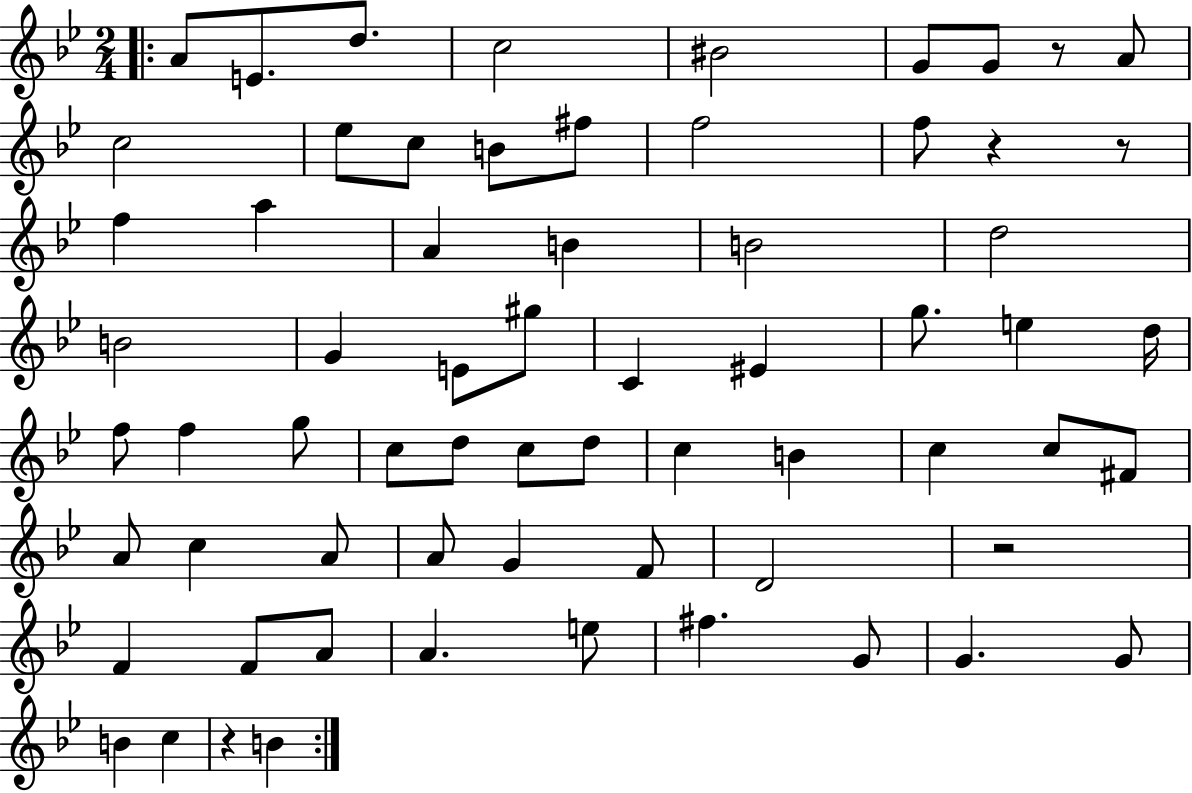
A4/e E4/e. D5/e. C5/h B#4/h G4/e G4/e R/e A4/e C5/h Eb5/e C5/e B4/e F#5/e F5/h F5/e R/q R/e F5/q A5/q A4/q B4/q B4/h D5/h B4/h G4/q E4/e G#5/e C4/q E#4/q G5/e. E5/q D5/s F5/e F5/q G5/e C5/e D5/e C5/e D5/e C5/q B4/q C5/q C5/e F#4/e A4/e C5/q A4/e A4/e G4/q F4/e D4/h R/h F4/q F4/e A4/e A4/q. E5/e F#5/q. G4/e G4/q. G4/e B4/q C5/q R/q B4/q